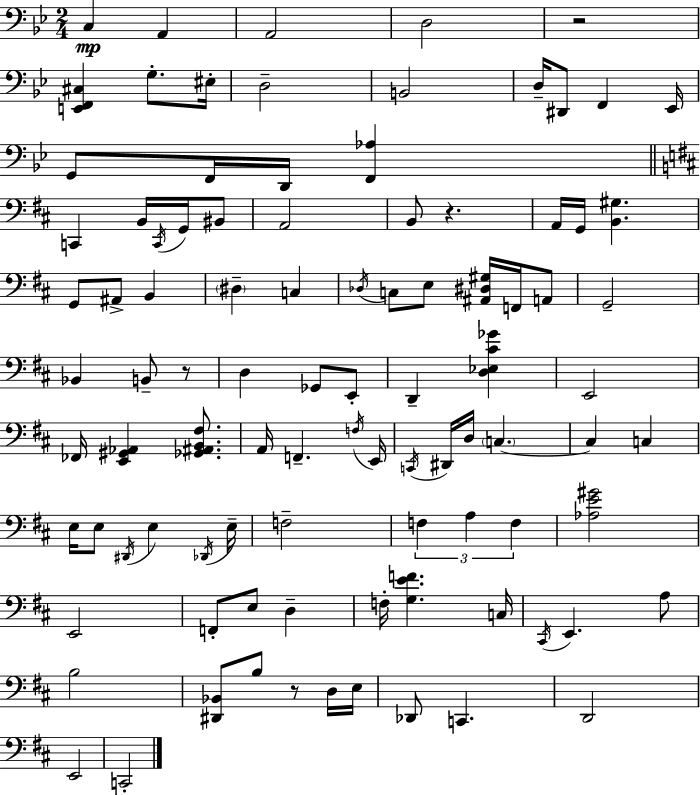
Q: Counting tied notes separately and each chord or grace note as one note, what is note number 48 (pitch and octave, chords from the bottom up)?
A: Fb2